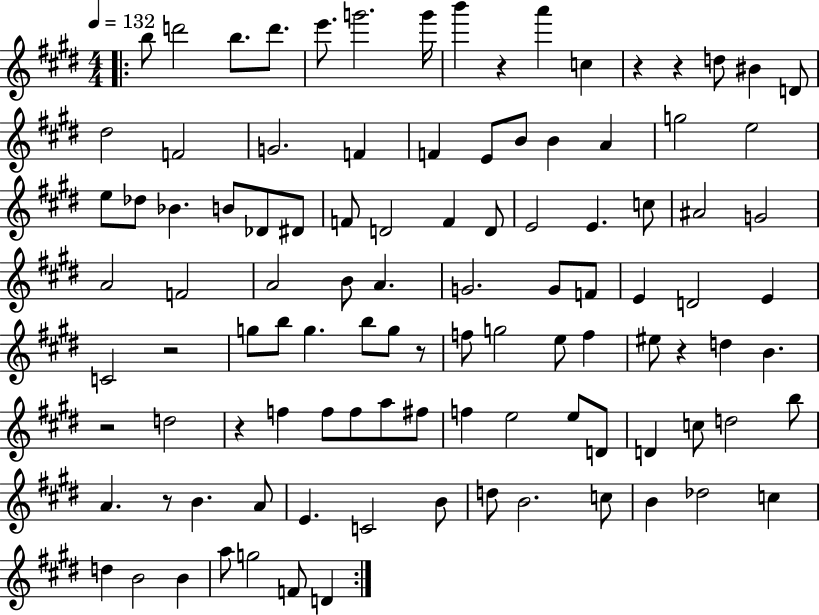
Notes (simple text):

B5/e D6/h B5/e. D6/e. E6/e. G6/h. G6/s B6/q R/q A6/q C5/q R/q R/q D5/e B#4/q D4/e D#5/h F4/h G4/h. F4/q F4/q E4/e B4/e B4/q A4/q G5/h E5/h E5/e Db5/e Bb4/q. B4/e Db4/e D#4/e F4/e D4/h F4/q D4/e E4/h E4/q. C5/e A#4/h G4/h A4/h F4/h A4/h B4/e A4/q. G4/h. G4/e F4/e E4/q D4/h E4/q C4/h R/h G5/e B5/e G5/q. B5/e G5/e R/e F5/e G5/h E5/e F5/q E#5/e R/q D5/q B4/q. R/h D5/h R/q F5/q F5/e F5/e A5/e F#5/e F5/q E5/h E5/e D4/e D4/q C5/e D5/h B5/e A4/q. R/e B4/q. A4/e E4/q. C4/h B4/e D5/e B4/h. C5/e B4/q Db5/h C5/q D5/q B4/h B4/q A5/e G5/h F4/e D4/q